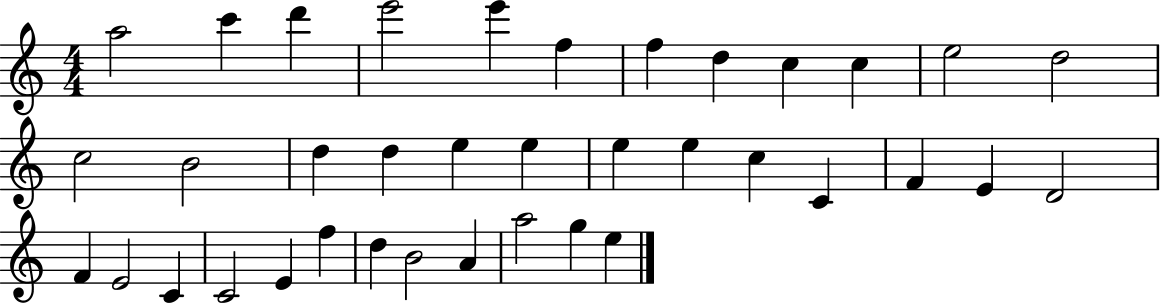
X:1
T:
M:4/4
L:1/8
K:C
a4 c'2 d'2 | e'4 e'2 f2 | f2 d2 c2 c2 | e4 d4 |
c4 B4 | d2 d2 e2 e2 | e2 e2 c2 C2 | F2 E2 D4 |
F2 E4 C2 | C4 E2 f2 | d2 B4 A2 | a4 g2 e2 |]